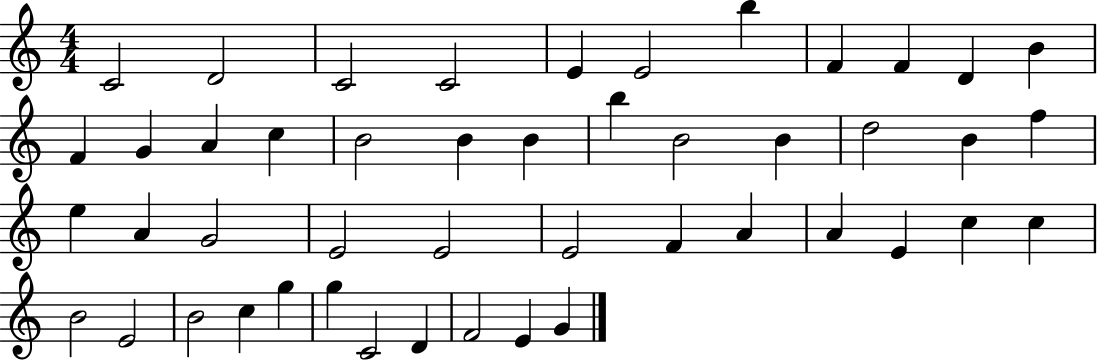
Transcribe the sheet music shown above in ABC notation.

X:1
T:
M:4/4
L:1/8
K:C
C4 D4 | C4 C4 | E2 E4 b2 | F2 F2 D2 B2 |
F2 G2 A2 c2 | B4 B2 B2 | b2 B4 B2 | d4 B2 f2 |
e2 A2 G4 | E4 E4 | E4 F2 A2 | A2 E2 c2 c2 |
B4 E4 | B4 c2 g2 | g2 C4 D2 | F4 E2 G2 |]